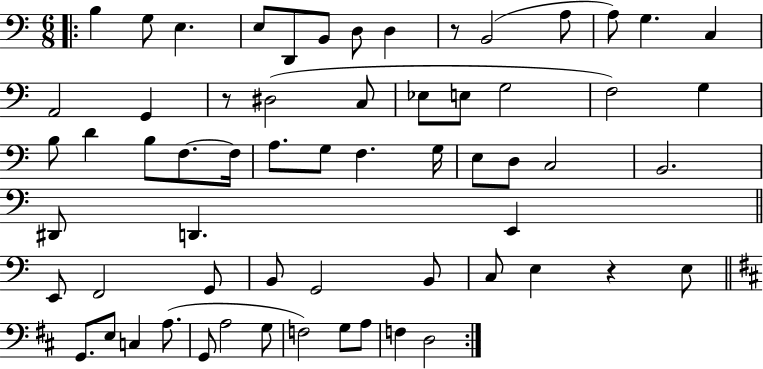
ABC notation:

X:1
T:
M:6/8
L:1/8
K:C clef=bass
|: B,2 G, E,3 | E, D,, B,, D, D,2 | z (B,,4 A, | A,) G,3 C,2 |
A,,4 G,,2 | z (^D,4 C, | _E, =E, G,4 | F,4) G,2 |
B, D2 B, F,3/2- F,/2 | A,3/2 G, F,3 G,/2 | E, D, C,4 | B,,6 |
^D,, =D,,3 E,,2 ||
K:C clef=bass
E,, F,,4 G,, | B,, G,,4 B,, | C, E,2 z2 E, ||
K:Bm clef=bass
G,,3/2 E, =C,2 (A,3/2 | G,, A,4 G, | =F,4) G, A, | =F,2 D,4 :|